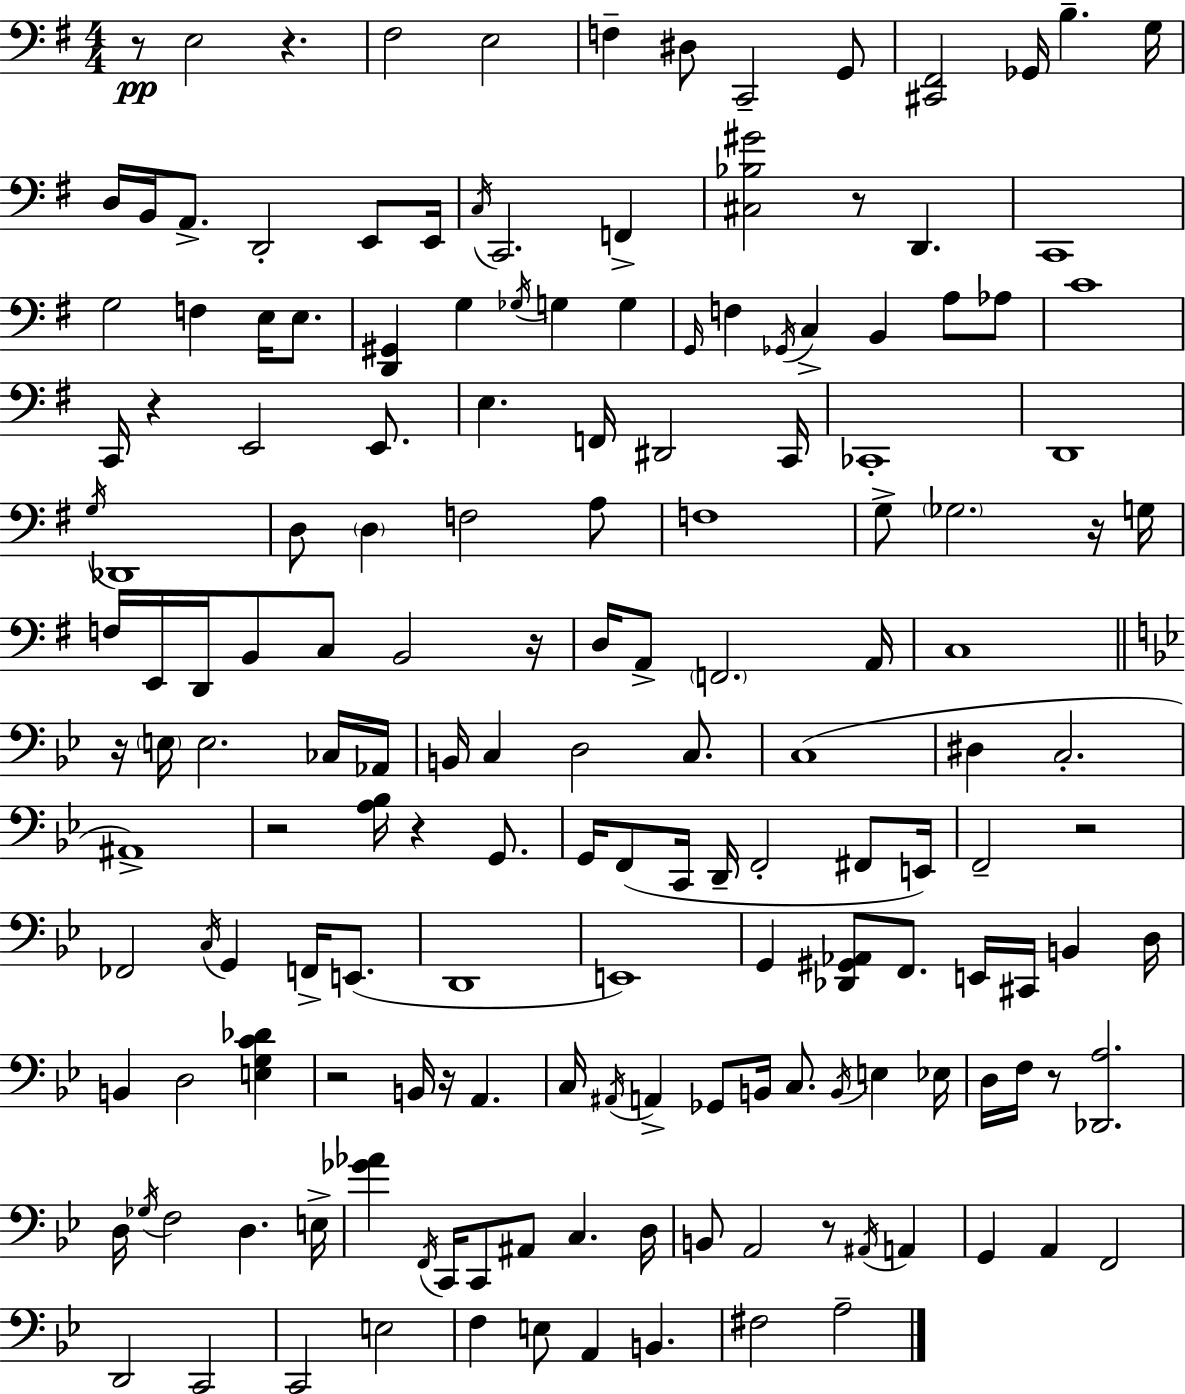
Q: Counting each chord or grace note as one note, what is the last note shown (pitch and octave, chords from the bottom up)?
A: A3